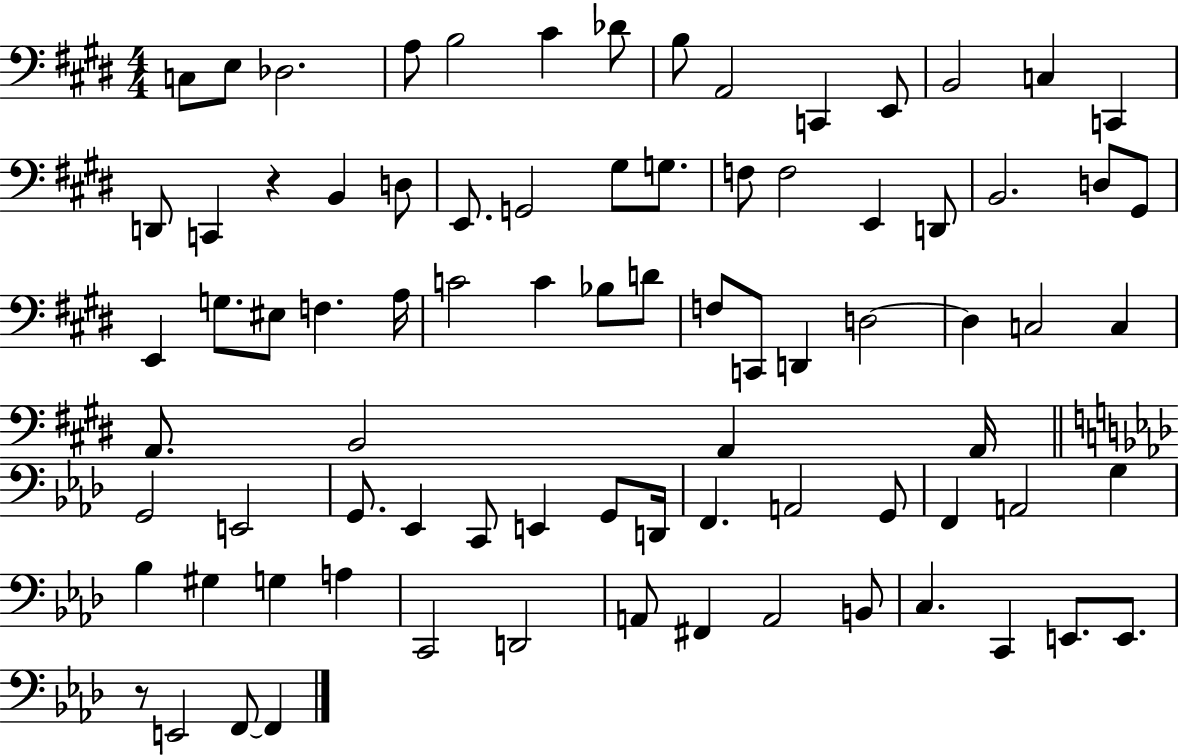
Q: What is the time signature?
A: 4/4